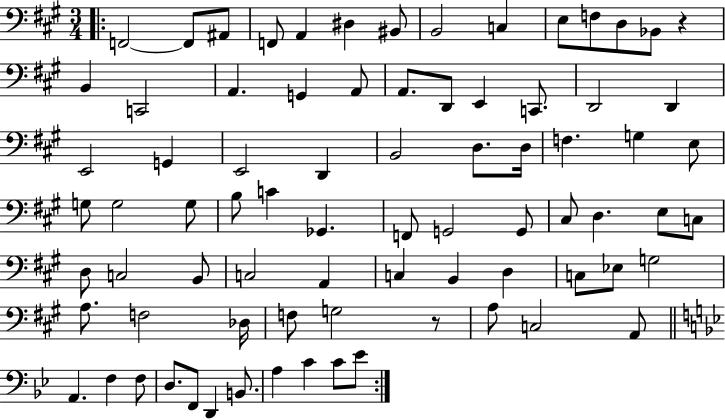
X:1
T:
M:3/4
L:1/8
K:A clef=bass
|: =F,,4- =F,, ^A,, | =F,, A,,2 ^D,2 ^B,, | B,,4 =C,2 | E, =F, D, _B,, z2 |
B,,2 =C,,4 | A,,3 =G,,2 A,, | A,,3/2 D,, E,,2 =C,,3/2 | D,,4 D,,2 |
E,,4 =G,,2 | E,,4 D,,2 | B,,4 D,3/2 D,/2 | =F,3 =G,2 E, |
=G, =G,4 =G, | B, =C2 _G,,3 | =F,, =G,,4 =G,, | C, D,3 E, =C, |
D, =C,4 B,, | =C,4 A,,2 | =C,2 B,,2 D,2 | =C, _E, =G,4 |
A,3/2 =F,4 _D,/2 | =F, =G,4 z | A, =C,4 A,, ||
K:Gm clef=bass
A,,3 F,2 F, | D,3/2 F,, D,,2 =B,,3/2 | A,2 C2 C E :|